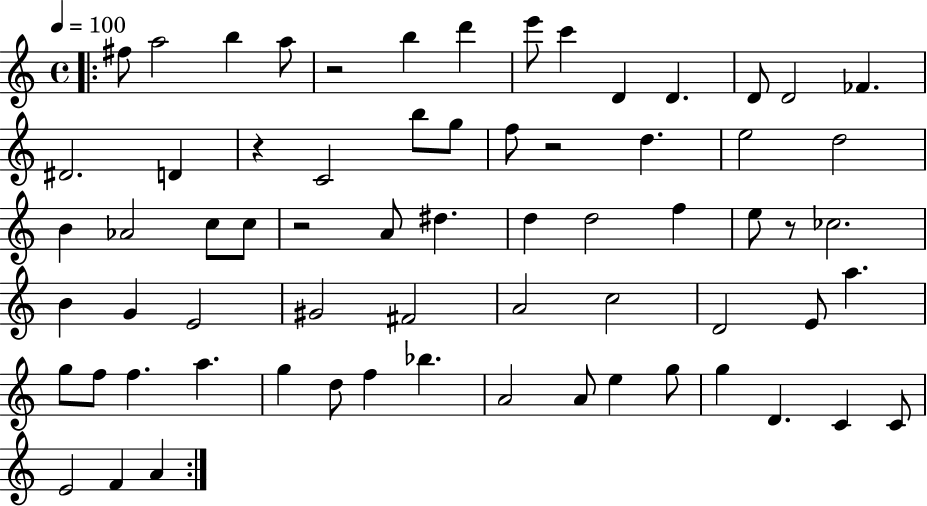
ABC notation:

X:1
T:
M:C
L:1/8
Q:1/4=100
K:C
|: ^f a4 b2 a | z4 b2 d'2 | e' c'2 D2 D3 | D D4 _F3 |
^D6 =D2 | z2 C4 b g | f z4 d3 | e4 d4 |
B2 _A4 c c | z4 A ^d3 | d2 d4 f2 | e z _c6 |
B2 G2 E4 | ^G4 ^F4 | A4 c4 | D4 E a3 |
g f f3 a3 | g2 d f2 _b3 | A4 A e2 g | g2 D3 C2 C |
E4 F2 A2 :|